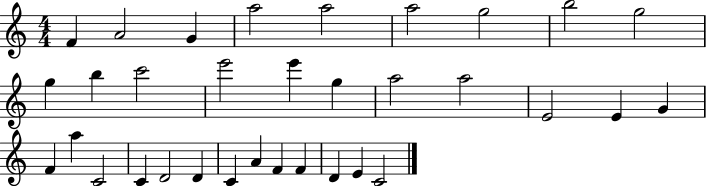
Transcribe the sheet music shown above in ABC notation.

X:1
T:
M:4/4
L:1/8
K:C
F2 A4 G2 | a4 a4 | a4 g4 | b4 g4 |
g2 b2 c'4 | e'4 e'2 g2 | a4 a4 | E4 E2 G2 |
F2 a2 C4 | C2 D4 D2 | C2 A2 F2 F2 | D2 E2 C4 |]